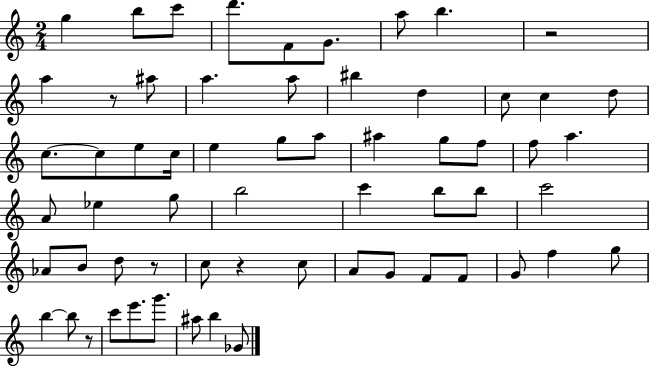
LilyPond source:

{
  \clef treble
  \numericTimeSignature
  \time 2/4
  \key c \major
  g''4 b''8 c'''8 | d'''8. f'8 g'8. | a''8 b''4. | r2 | \break a''4 r8 ais''8 | a''4. a''8 | bis''4 d''4 | c''8 c''4 d''8 | \break c''8.~ c''8 e''8 c''16 | e''4 g''8 a''8 | ais''4 g''8 f''8 | f''8 a''4. | \break a'8 ees''4 g''8 | b''2 | c'''4 b''8 b''8 | c'''2 | \break aes'8 b'8 d''8 r8 | c''8 r4 c''8 | a'8 g'8 f'8 f'8 | g'8 f''4 g''8 | \break b''4~ b''8 r8 | c'''8 e'''8. g'''8. | ais''8 b''4 ges'8 | \bar "|."
}